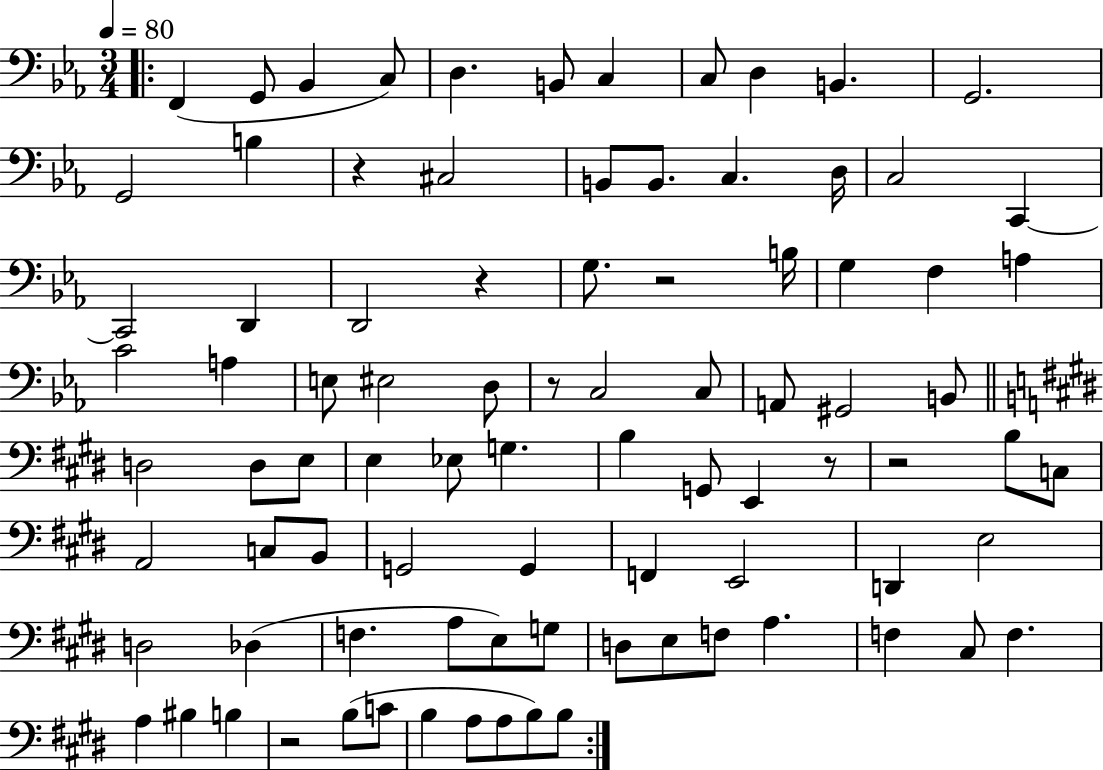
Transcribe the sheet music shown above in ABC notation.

X:1
T:
M:3/4
L:1/8
Q:1/4=80
K:Eb clef=bass
|: (F,,2 G,, B,,2 C,) | D,3 =B,, C,2 | C, D,2 =B,,3 | G,,6 |
G,,4 =B,2 | z2 ^C,4 | =B,, =B,,3/2 C,3 D,/2 | C,4 C,,2- |
C,,4 D,,2 | D,,4 z2 | G,3/2 z4 =B,/2 | G,2 F,2 =A,2 |
C4 =A,2 | =E, ^E,4 D, | z C,4 C, | =A,, ^G,,4 =B,, ||
K:E clef=bass
=D,4 =D, E, | E,2 _E, =G,3 | B,2 =G,, E,,2 z | z4 B, =C, |
A,,4 =C, B,, | =G,,4 =G,,2 | =F,,2 E,,4 | =D,,2 E,4 |
=D,4 (_D,2 | =F,3 A, E,) =G, | =D, E, =F, A,3 | =F,2 C, =F,3 |
A,2 ^B,2 =B,2 | z4 (B, =C | B,2 A, A, B,) B, :|